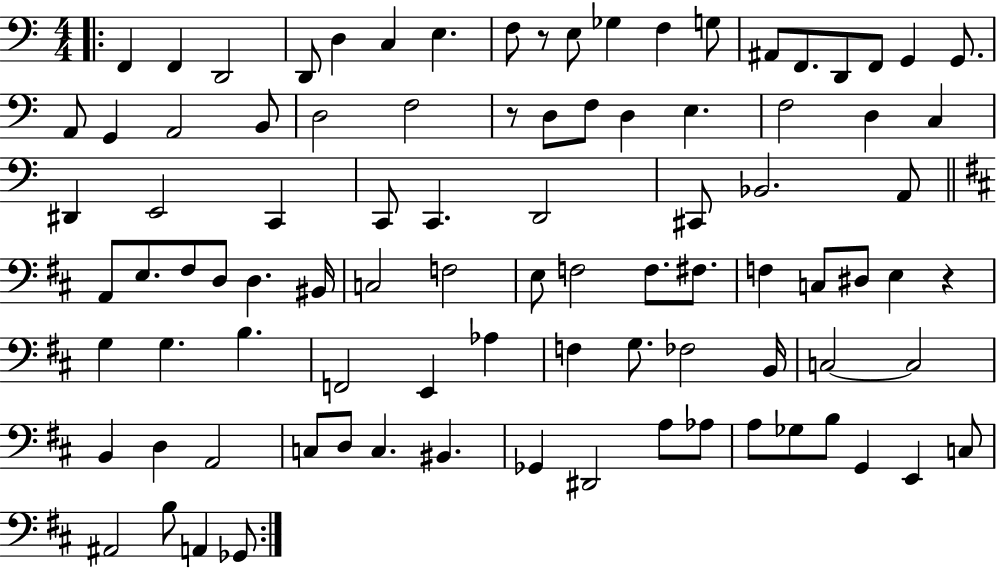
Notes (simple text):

F2/q F2/q D2/h D2/e D3/q C3/q E3/q. F3/e R/e E3/e Gb3/q F3/q G3/e A#2/e F2/e. D2/e F2/e G2/q G2/e. A2/e G2/q A2/h B2/e D3/h F3/h R/e D3/e F3/e D3/q E3/q. F3/h D3/q C3/q D#2/q E2/h C2/q C2/e C2/q. D2/h C#2/e Bb2/h. A2/e A2/e E3/e. F#3/e D3/e D3/q. B#2/s C3/h F3/h E3/e F3/h F3/e. F#3/e. F3/q C3/e D#3/e E3/q R/q G3/q G3/q. B3/q. F2/h E2/q Ab3/q F3/q G3/e. Fb3/h B2/s C3/h C3/h B2/q D3/q A2/h C3/e D3/e C3/q. B#2/q. Gb2/q D#2/h A3/e Ab3/e A3/e Gb3/e B3/e G2/q E2/q C3/e A#2/h B3/e A2/q Gb2/e